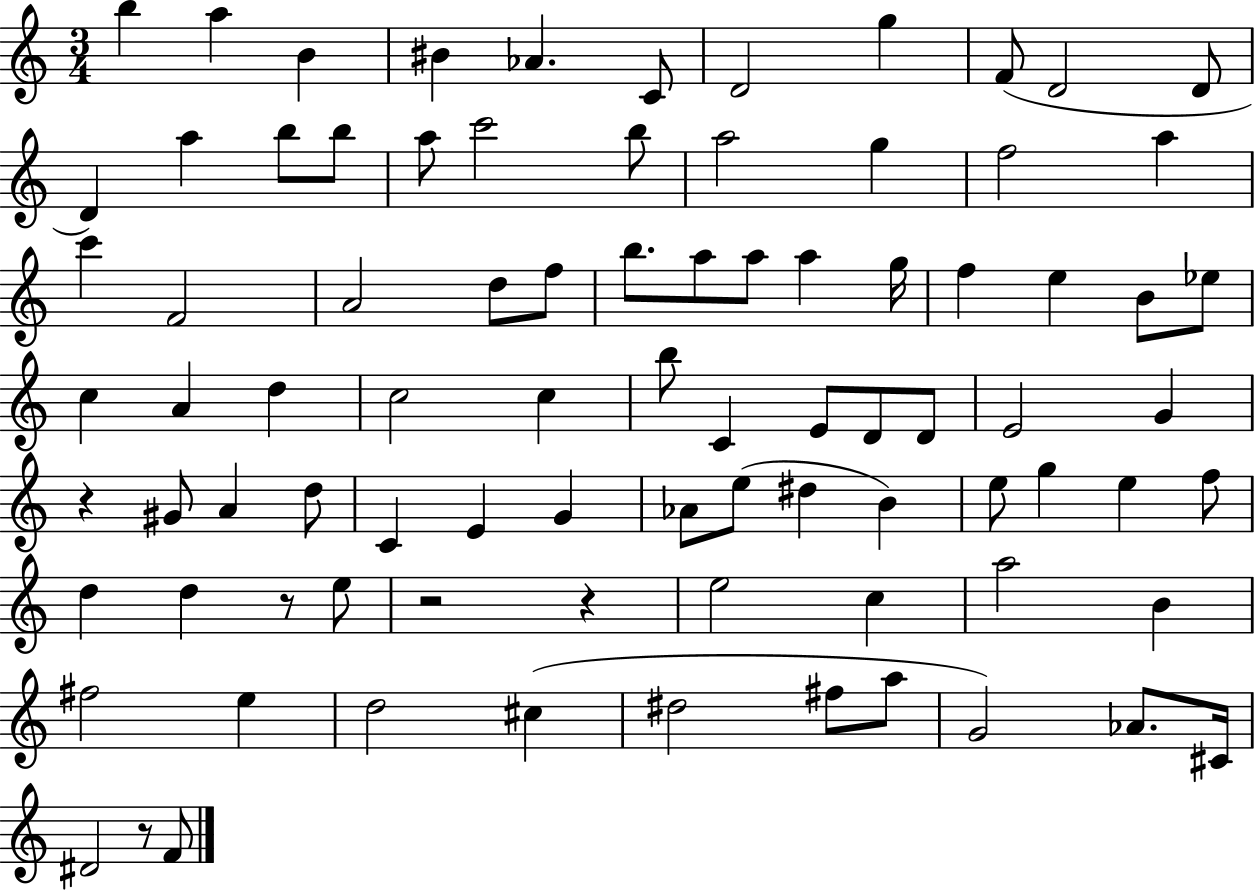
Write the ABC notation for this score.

X:1
T:
M:3/4
L:1/8
K:C
b2 a2 B2 | ^B2 _A3 C | D4 g2 | (F D4 D |
D2) a2 b b | a c'4 b | a4 g2 | f4 a2 |
c'2 F4 | A4 d f | b3/2 a a a2 g/2 | f2 e2 B _e |
c2 A2 d2 | c4 c2 | b C2 E D D | E4 G2 |
z2 ^G A2 d | C2 E2 G2 | _A (e ^d2 B2) | e g2 e2 f |
d2 d2 z e | z4 z2 | e4 c2 | a4 B2 |
^f4 e2 | d4 (^c2 | ^d4 ^f a | G4) _A3/2 ^C/2 |
^D4 z F |]